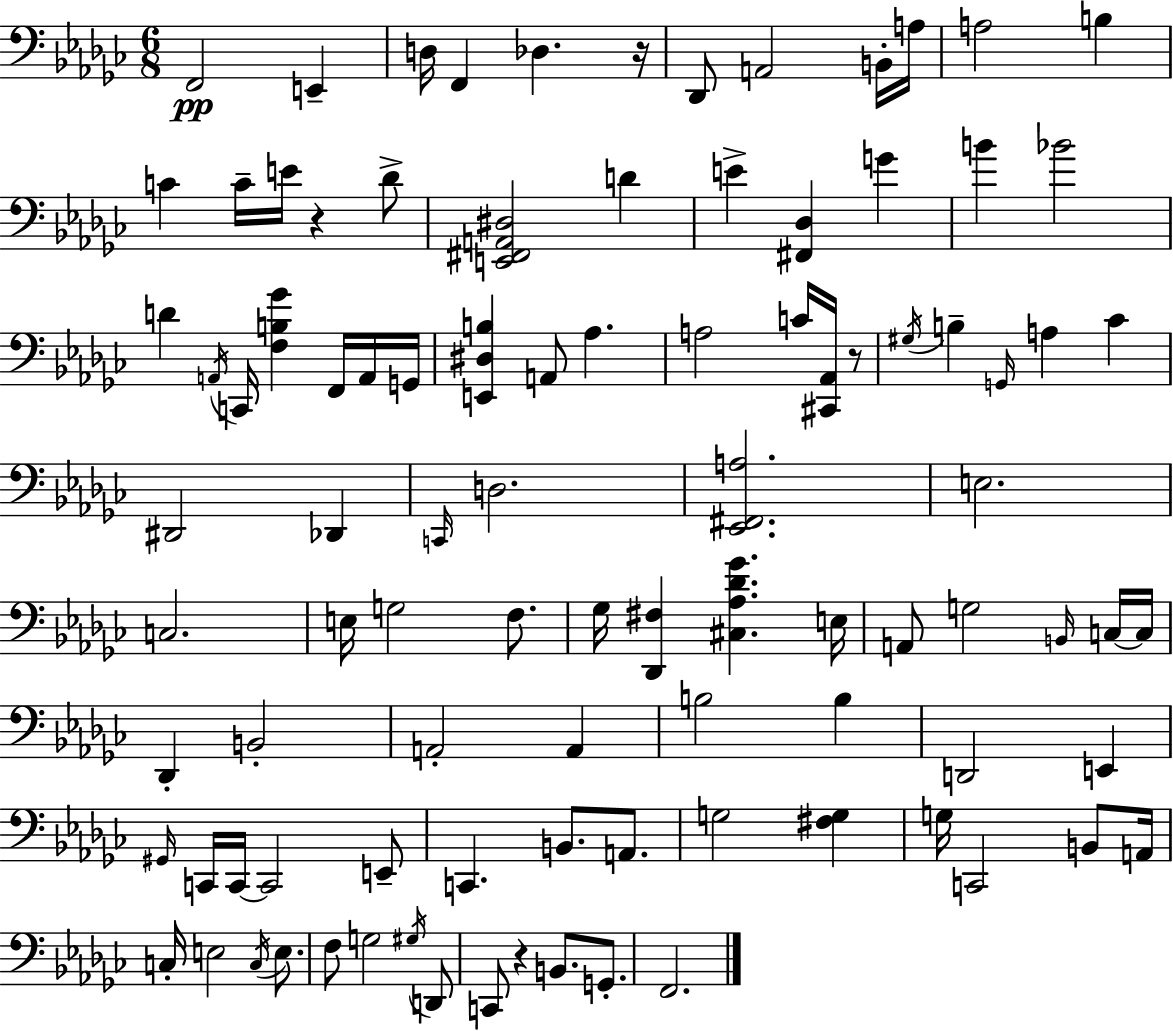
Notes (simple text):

F2/h E2/q D3/s F2/q Db3/q. R/s Db2/e A2/h B2/s A3/s A3/h B3/q C4/q C4/s E4/s R/q Db4/e [E2,F#2,A2,D#3]/h D4/q E4/q [F#2,Db3]/q G4/q B4/q Bb4/h D4/q {A2/s} C2/s [F3,B3,Gb4]/q F2/s A2/s G2/s [E2,D#3,B3]/q A2/e Ab3/q. A3/h C4/s [C#2,Ab2]/s R/e {G#3/s} B3/q {G2/s} A3/q Cb4/q D#2/h Db2/q {C2/s} D3/h. [Eb2,F#2,A3]/h. E3/h. C3/h. E3/s G3/h F3/e. Gb3/s [Db2,F#3]/q [C#3,Ab3,Db4,Gb4]/q. E3/s A2/e G3/h {B2/s} C3/s C3/s Db2/q B2/h A2/h A2/q B3/h B3/q D2/h E2/q {G#2/s} C2/s C2/s C2/h E2/e C2/q. B2/e. A2/e. G3/h [F#3,G3]/q G3/s C2/h B2/e A2/s C3/s E3/h {C3/s} E3/e. F3/e G3/h {G#3/s} D2/e C2/e R/q B2/e. G2/e. F2/h.